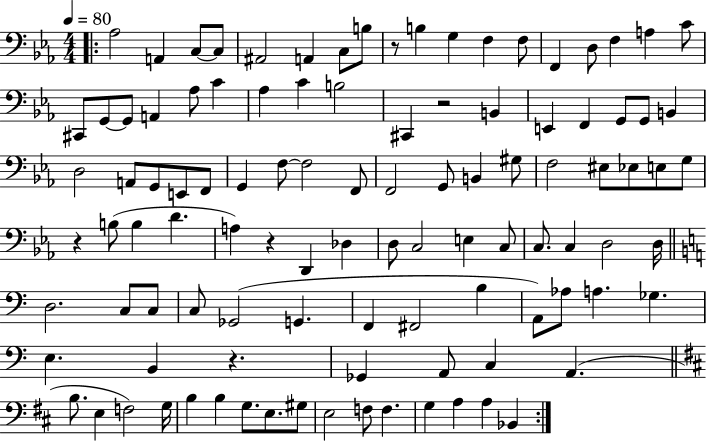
{
  \clef bass
  \numericTimeSignature
  \time 4/4
  \key ees \major
  \tempo 4 = 80
  \repeat volta 2 { \bar ".|:" aes2 a,4 c8~ c8 | ais,2 a,4 c8 b8 | r8 b4 g4 f4 f8 | f,4 d8 f4 a4 c'8 | \break cis,8 g,8~ g,8 a,4 aes8 c'4 | aes4 c'4 b2 | cis,4 r2 b,4 | e,4 f,4 g,8 g,8 b,4 | \break d2 a,8 g,8 e,8 f,8 | g,4 f8~ f2 f,8 | f,2 g,8 b,4 gis8 | f2 eis8 ees8 e8 g8 | \break r4 b8( b4 d'4. | a4) r4 d,4 des4 | d8 c2 e4 c8 | c8. c4 d2 d16 | \break \bar "||" \break \key c \major d2. c8 c8 | c8 ges,2( g,4. | f,4 fis,2 b4 | a,8) aes8 a4. ges4. | \break e4. b,4 r4. | ges,4 a,8 c4 a,4.( | \bar "||" \break \key d \major b8. e4 f2) g16 | b4 b4 g8. e8. gis8 | e2 f8 f4. | g4 a4 a4 bes,4 | \break }
}